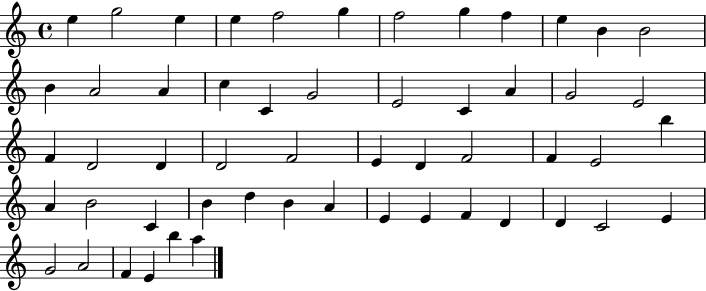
E5/q G5/h E5/q E5/q F5/h G5/q F5/h G5/q F5/q E5/q B4/q B4/h B4/q A4/h A4/q C5/q C4/q G4/h E4/h C4/q A4/q G4/h E4/h F4/q D4/h D4/q D4/h F4/h E4/q D4/q F4/h F4/q E4/h B5/q A4/q B4/h C4/q B4/q D5/q B4/q A4/q E4/q E4/q F4/q D4/q D4/q C4/h E4/q G4/h A4/h F4/q E4/q B5/q A5/q